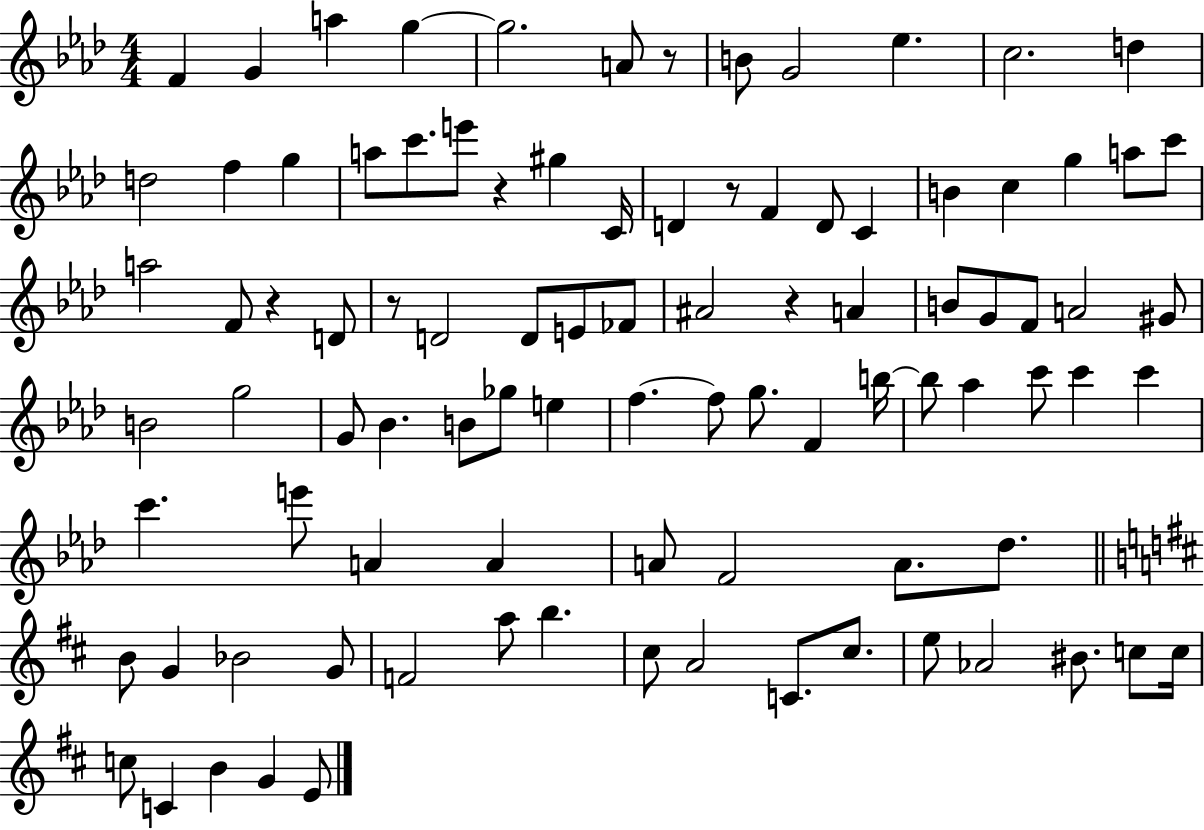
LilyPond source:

{
  \clef treble
  \numericTimeSignature
  \time 4/4
  \key aes \major
  f'4 g'4 a''4 g''4~ | g''2. a'8 r8 | b'8 g'2 ees''4. | c''2. d''4 | \break d''2 f''4 g''4 | a''8 c'''8. e'''8 r4 gis''4 c'16 | d'4 r8 f'4 d'8 c'4 | b'4 c''4 g''4 a''8 c'''8 | \break a''2 f'8 r4 d'8 | r8 d'2 d'8 e'8 fes'8 | ais'2 r4 a'4 | b'8 g'8 f'8 a'2 gis'8 | \break b'2 g''2 | g'8 bes'4. b'8 ges''8 e''4 | f''4.~ f''8 g''8. f'4 b''16~ | b''8 aes''4 c'''8 c'''4 c'''4 | \break c'''4. e'''8 a'4 a'4 | a'8 f'2 a'8. des''8. | \bar "||" \break \key d \major b'8 g'4 bes'2 g'8 | f'2 a''8 b''4. | cis''8 a'2 c'8. cis''8. | e''8 aes'2 bis'8. c''8 c''16 | \break c''8 c'4 b'4 g'4 e'8 | \bar "|."
}